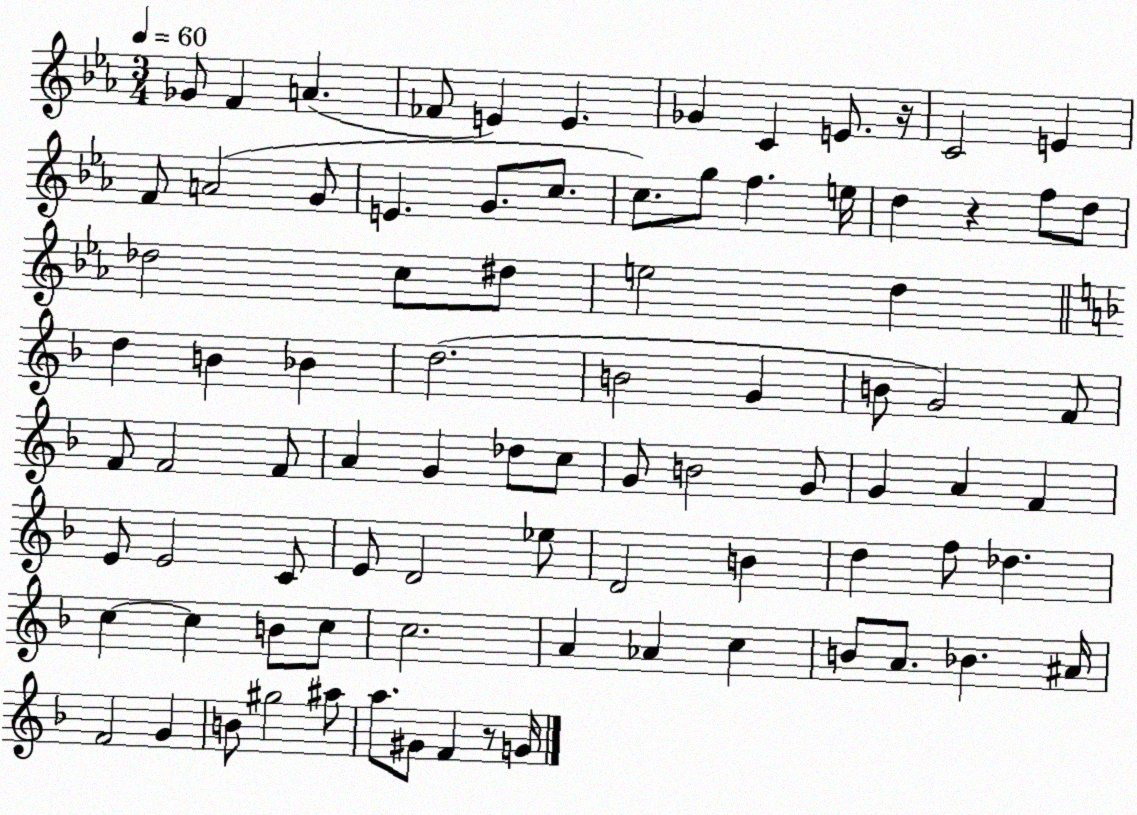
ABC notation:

X:1
T:
M:3/4
L:1/8
Q:1/4=60
K:Eb
_G F2 (=A3 | _F =E2) =E3 | _G2 C2 =E3/2 z/2 | C4 =E2 |
F (=A4 G | =E3 G3/2 c3/2 | c3/2) g f3 =e/2 | d2 z2 f d |
_d4 c ^d | =e4 d2 ||
K:Dm
d2 =B2 _B2 | (d6 | =B4 G2 | =B G4) F |
F F4 F | A2 G2 _d c | G =B4 G | G2 A2 F2 |
E E4 C | E D4 _e | D4 =B2 | d2 f _d3 |
c2- c2 =B c | c6 | A2 _A2 c2 | =B A3/2 _B3 ^A/2 |
F4 G2 | =B ^g4 ^a | a3/2 ^G F2 z =G/2 |]